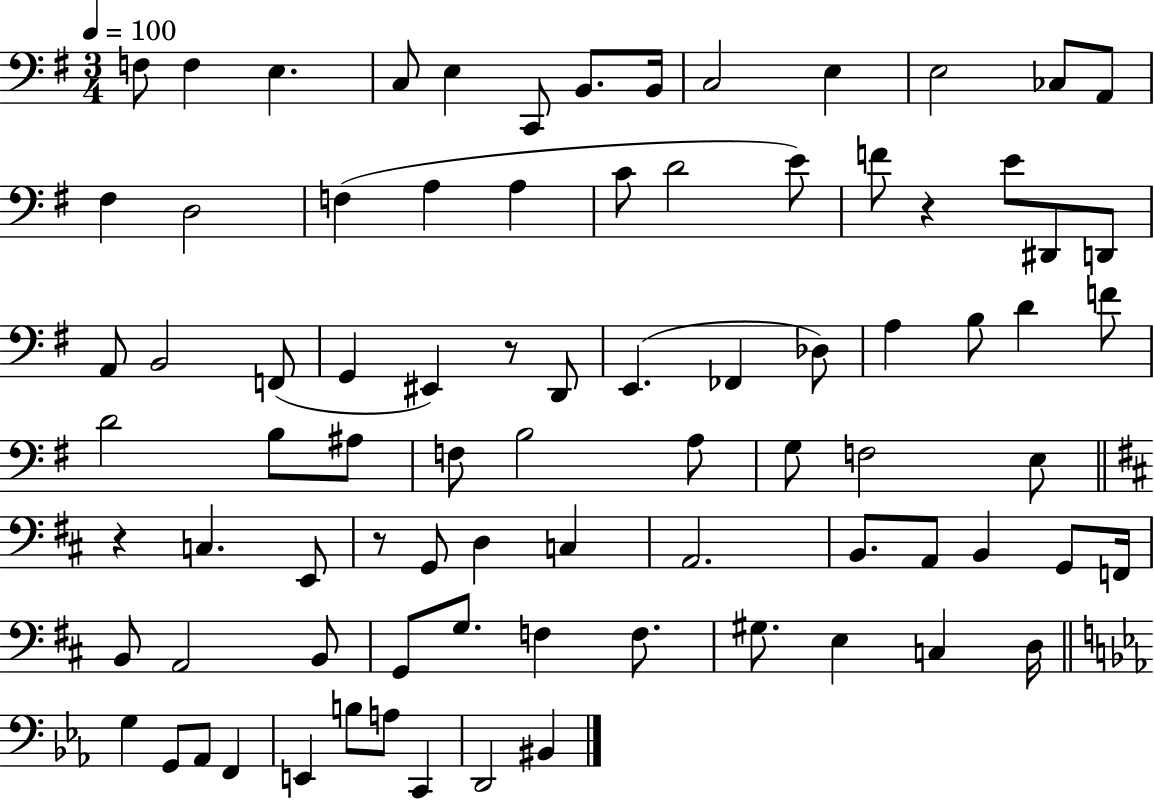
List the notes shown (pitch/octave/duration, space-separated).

F3/e F3/q E3/q. C3/e E3/q C2/e B2/e. B2/s C3/h E3/q E3/h Cb3/e A2/e F#3/q D3/h F3/q A3/q A3/q C4/e D4/h E4/e F4/e R/q E4/e D#2/e D2/e A2/e B2/h F2/e G2/q E#2/q R/e D2/e E2/q. Fb2/q Db3/e A3/q B3/e D4/q F4/e D4/h B3/e A#3/e F3/e B3/h A3/e G3/e F3/h E3/e R/q C3/q. E2/e R/e G2/e D3/q C3/q A2/h. B2/e. A2/e B2/q G2/e F2/s B2/e A2/h B2/e G2/e G3/e. F3/q F3/e. G#3/e. E3/q C3/q D3/s G3/q G2/e Ab2/e F2/q E2/q B3/e A3/e C2/q D2/h B#2/q